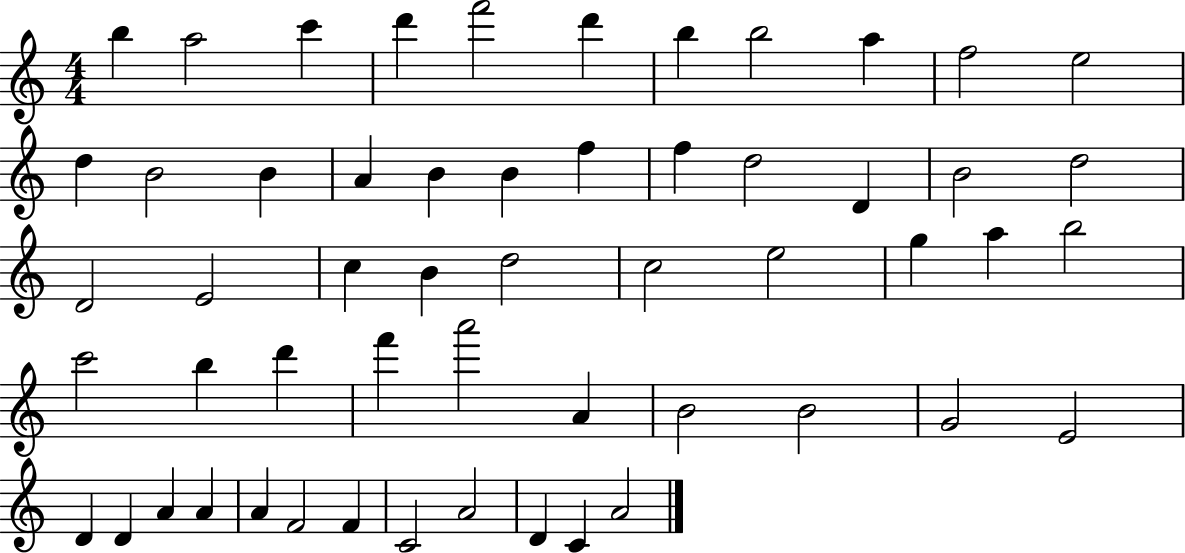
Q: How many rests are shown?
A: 0